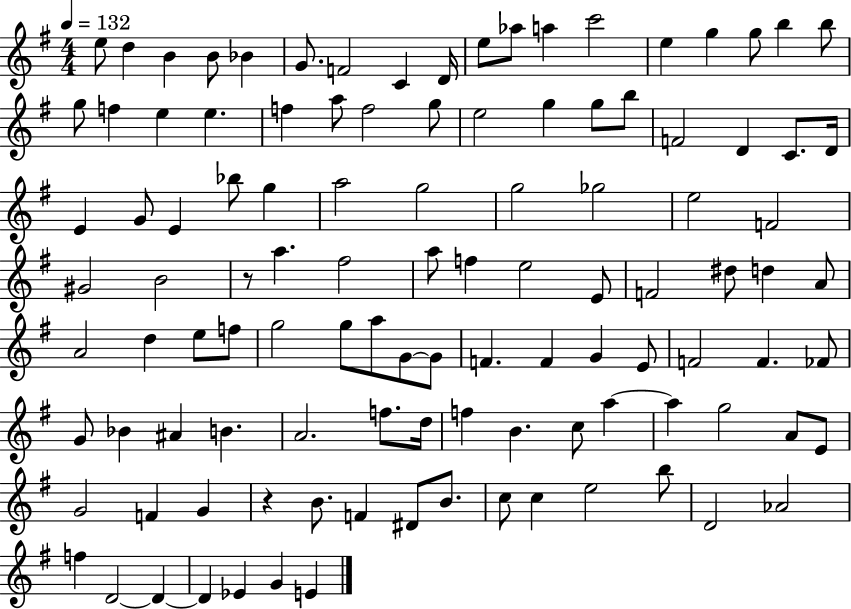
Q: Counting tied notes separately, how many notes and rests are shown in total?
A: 110